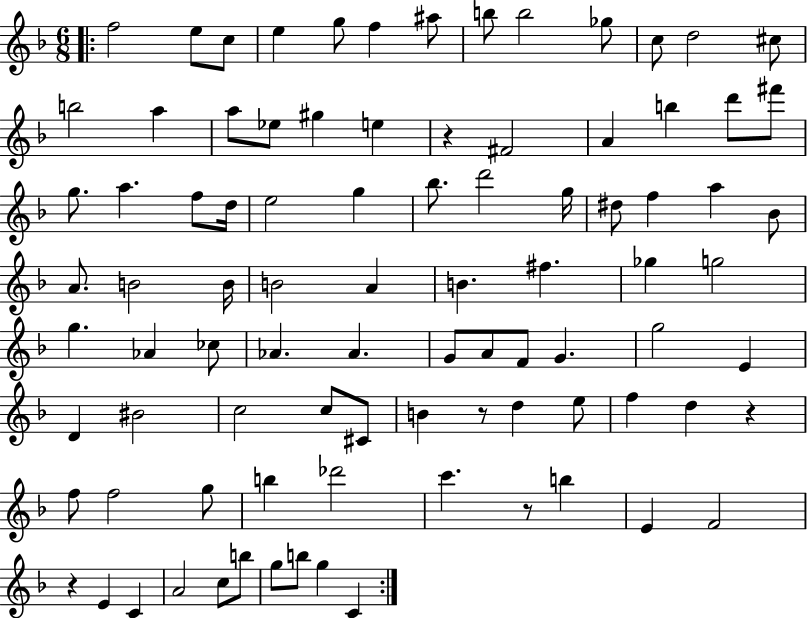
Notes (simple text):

F5/h E5/e C5/e E5/q G5/e F5/q A#5/e B5/e B5/h Gb5/e C5/e D5/h C#5/e B5/h A5/q A5/e Eb5/e G#5/q E5/q R/q F#4/h A4/q B5/q D6/e F#6/e G5/e. A5/q. F5/e D5/s E5/h G5/q Bb5/e. D6/h G5/s D#5/e F5/q A5/q Bb4/e A4/e. B4/h B4/s B4/h A4/q B4/q. F#5/q. Gb5/q G5/h G5/q. Ab4/q Cb5/e Ab4/q. Ab4/q. G4/e A4/e F4/e G4/q. G5/h E4/q D4/q B#4/h C5/h C5/e C#4/e B4/q R/e D5/q E5/e F5/q D5/q R/q F5/e F5/h G5/e B5/q Db6/h C6/q. R/e B5/q E4/q F4/h R/q E4/q C4/q A4/h C5/e B5/e G5/e B5/e G5/q C4/q